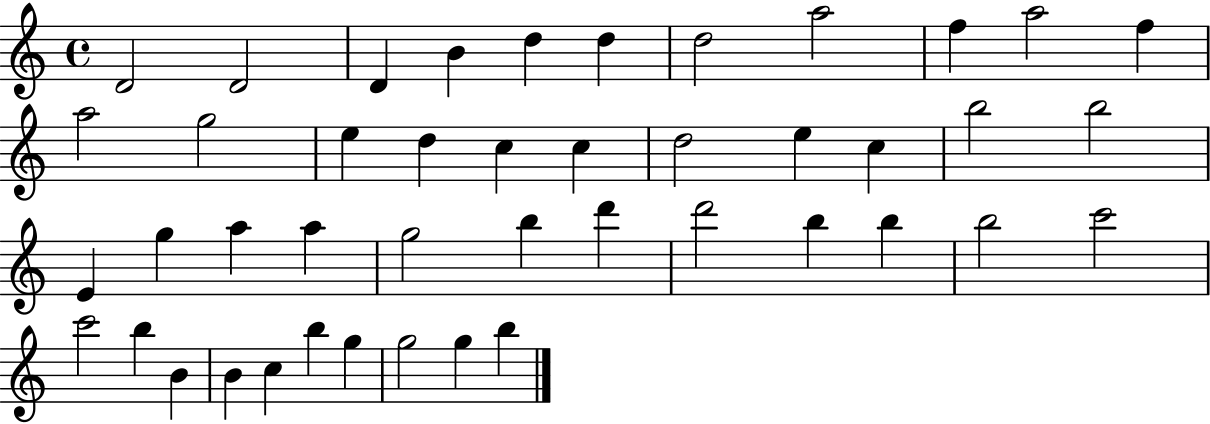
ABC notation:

X:1
T:
M:C
L:1/8
K:C
D4 D4 | D2 B2 d2 d2 | d4 a4 | f2 a4 f2 |
a4 g4 | e2 d2 c2 c2 | d4 e2 c2 | b4 b4 |
E2 g2 a2 a2 | g4 b2 d'2 | d'4 b2 b2 | b4 c'4 |
c'4 b2 B2 | B2 c2 b2 g2 | g4 g2 b2 |]